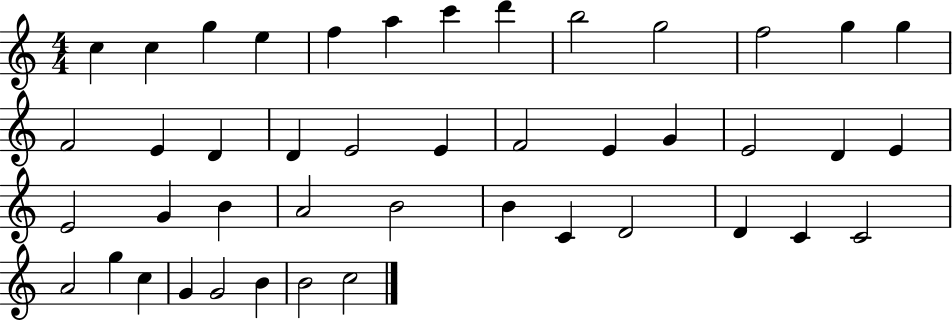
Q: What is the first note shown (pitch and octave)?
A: C5